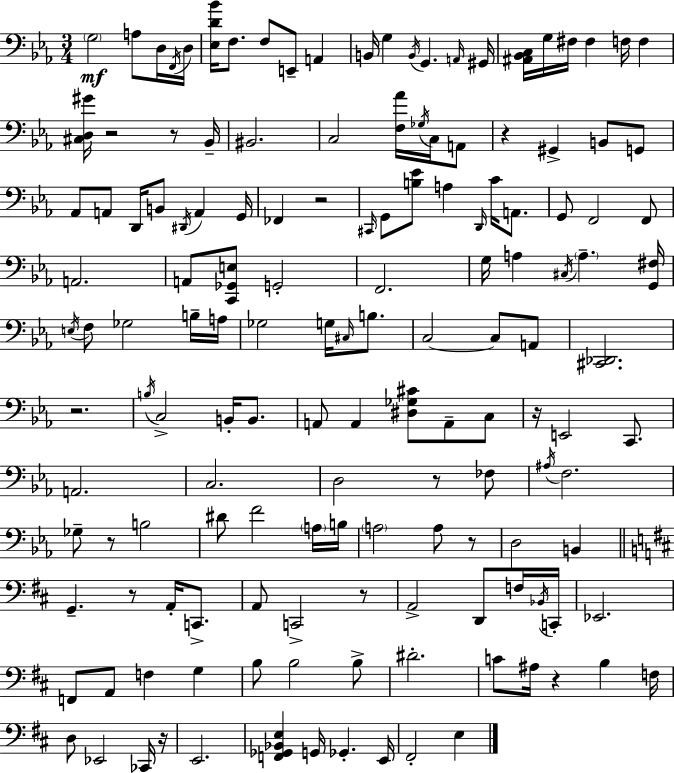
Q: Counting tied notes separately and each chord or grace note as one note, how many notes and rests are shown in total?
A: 147